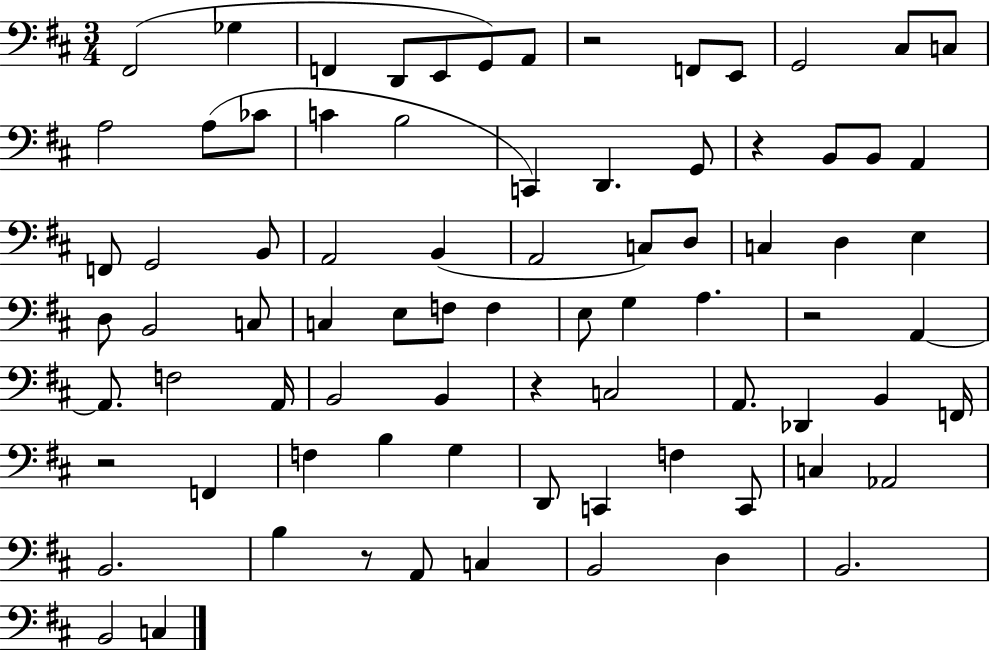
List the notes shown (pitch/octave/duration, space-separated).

F#2/h Gb3/q F2/q D2/e E2/e G2/e A2/e R/h F2/e E2/e G2/h C#3/e C3/e A3/h A3/e Cb4/e C4/q B3/h C2/q D2/q. G2/e R/q B2/e B2/e A2/q F2/e G2/h B2/e A2/h B2/q A2/h C3/e D3/e C3/q D3/q E3/q D3/e B2/h C3/e C3/q E3/e F3/e F3/q E3/e G3/q A3/q. R/h A2/q A2/e. F3/h A2/s B2/h B2/q R/q C3/h A2/e. Db2/q B2/q F2/s R/h F2/q F3/q B3/q G3/q D2/e C2/q F3/q C2/e C3/q Ab2/h B2/h. B3/q R/e A2/e C3/q B2/h D3/q B2/h. B2/h C3/q